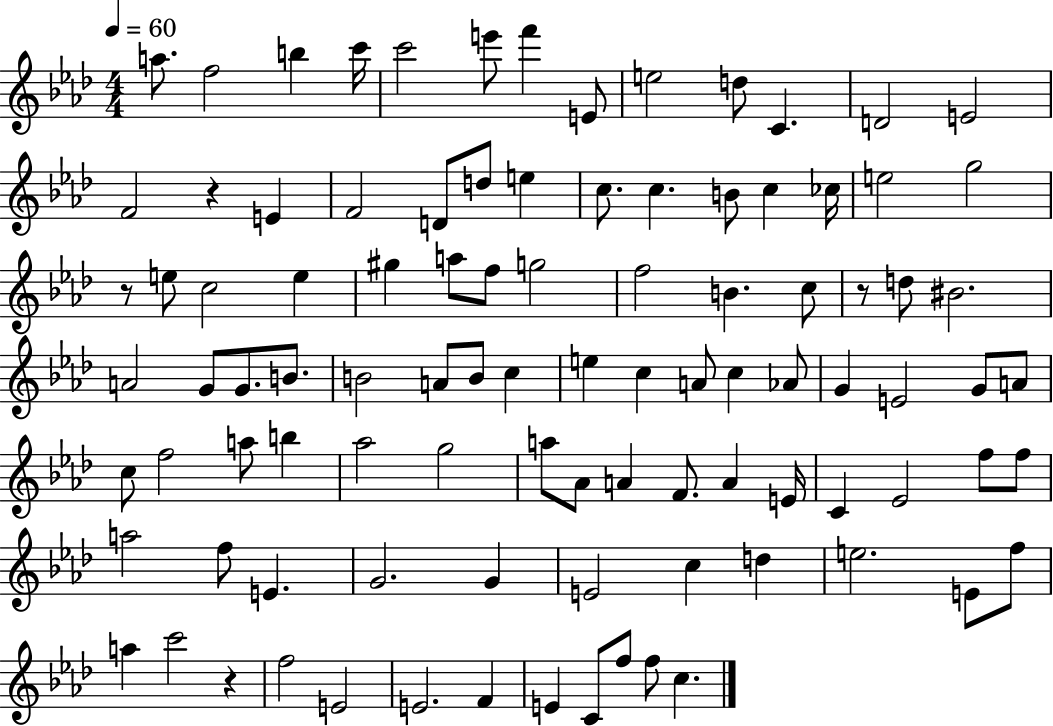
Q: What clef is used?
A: treble